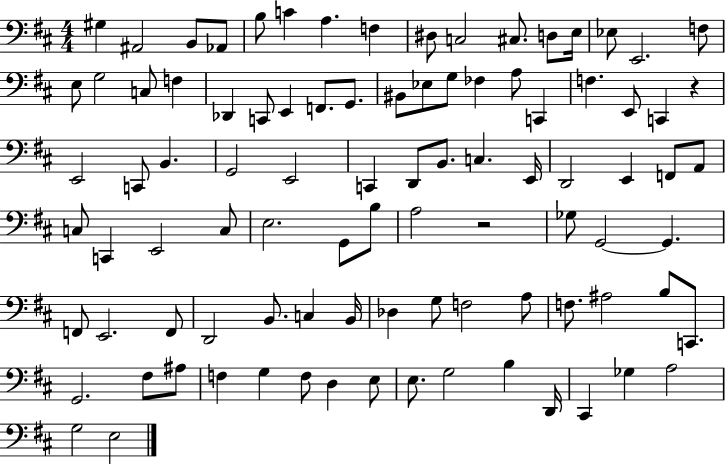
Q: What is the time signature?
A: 4/4